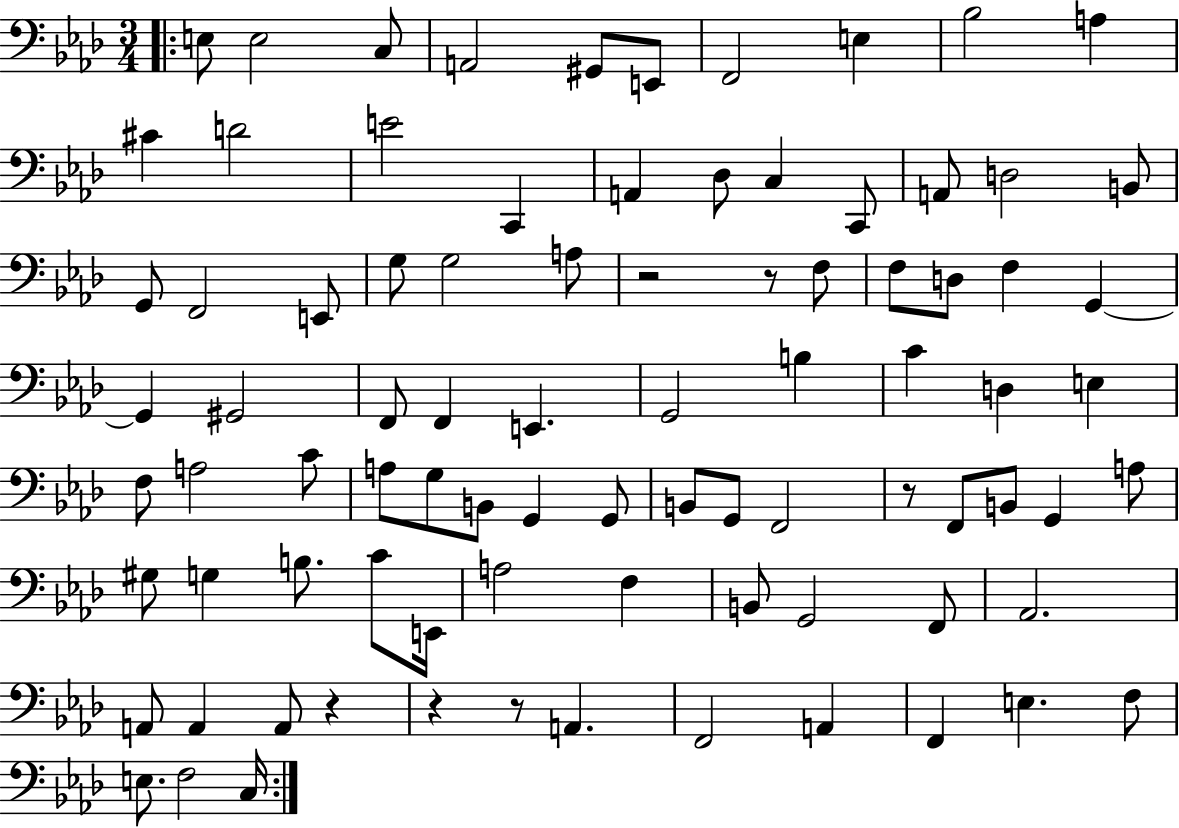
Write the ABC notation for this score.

X:1
T:
M:3/4
L:1/8
K:Ab clef=bass
|: =E, =E,4 C, | =A,,4 ^G,, =E,, | F,,4 =E,2 | B,4 =A,2 |
^C2 =D4 | =E4 C,,2 | =A,,2 D, C,2 C,, | =A,, =D,4 =B,, |
G,, F,,4 =E,, | G, G,4 =A, | z4 z F, | F, =D, F,2 G,,2- |
G,,2 ^G,,4 | F,, F,,2 =E,,3 | G,,4 =B,2 | C2 =D,2 =E,2 |
F, =A,4 C | =A, G, =B,, G,,2 G,, | =B,, G,, F,,4 | z F,, =B,, G,,2 =A, |
^G, =G,2 =B,3/2 C =E,,/2 | =A,4 F,2 | =B,, G,,4 F,, | A,,6 |
=A,, =A,,2 =A,, z2 | z2 z =A,,3 | F,,4 =A,,2 | F,,2 =E,3 F, |
=E,3/2 F,4 C,/2 :|